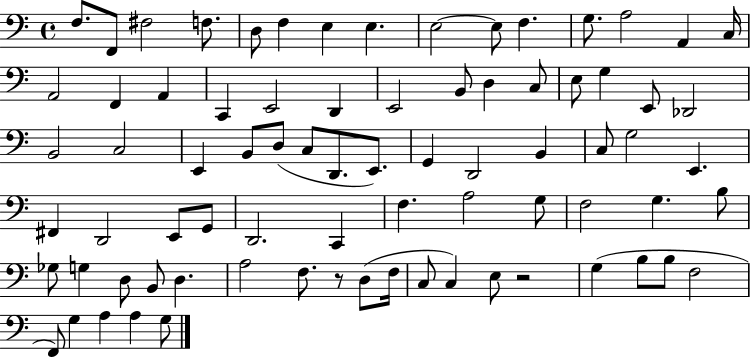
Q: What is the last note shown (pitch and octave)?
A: G3